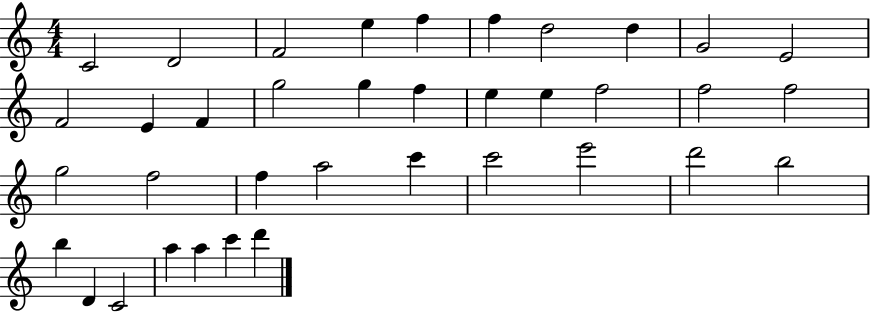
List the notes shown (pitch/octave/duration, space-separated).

C4/h D4/h F4/h E5/q F5/q F5/q D5/h D5/q G4/h E4/h F4/h E4/q F4/q G5/h G5/q F5/q E5/q E5/q F5/h F5/h F5/h G5/h F5/h F5/q A5/h C6/q C6/h E6/h D6/h B5/h B5/q D4/q C4/h A5/q A5/q C6/q D6/q